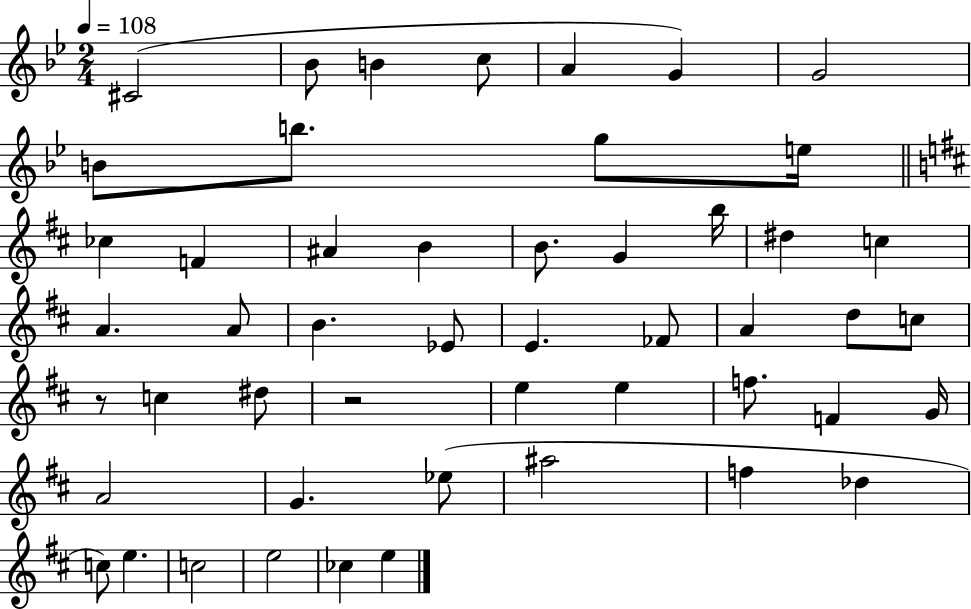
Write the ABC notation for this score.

X:1
T:
M:2/4
L:1/8
Q:1/4=108
K:Bb
(^C4 | B =B2 c | A2 G2) | G4 |
=B =b3/2 g =e/2 ||
K:Bm
_c2 =F2 | ^A2 B2 | B3/2 G2 b/2 | ^d2 =c2 |
A3 A | B3 _E | E3 _F | A2 d =c |
z =c2 ^d | z4 | e2 e2 | =f3/2 =F2 G/2 |
A4 | G3 (_e | ^a4 | =f2 _d2 |
=c) e3 | =c4 | e4 | _c2 e2 |]